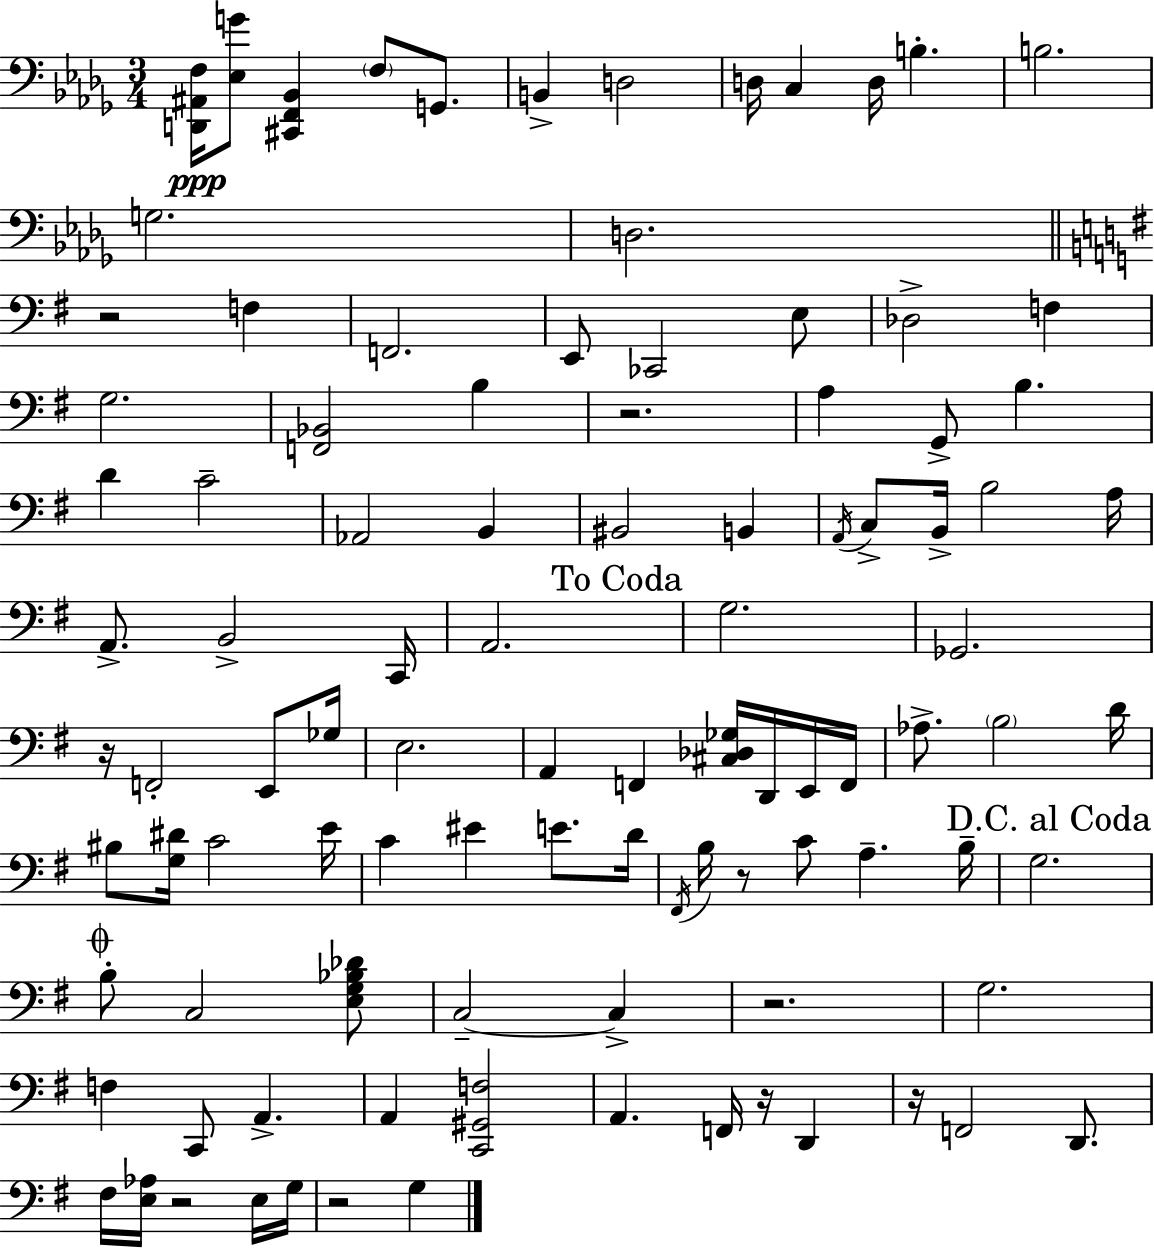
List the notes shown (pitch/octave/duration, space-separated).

[D2,A#2,F3]/s [Eb3,G4]/e [C#2,F2,Bb2]/q F3/e G2/e. B2/q D3/h D3/s C3/q D3/s B3/q. B3/h. G3/h. D3/h. R/h F3/q F2/h. E2/e Cb2/h E3/e Db3/h F3/q G3/h. [F2,Bb2]/h B3/q R/h. A3/q G2/e B3/q. D4/q C4/h Ab2/h B2/q B#2/h B2/q {A2/s} C3/e B2/s B3/h A3/s A2/e. B2/h C2/s A2/h. G3/h. Gb2/h. R/s F2/h E2/e Gb3/s E3/h. A2/q F2/q [C#3,Db3,Gb3]/s D2/s E2/s F2/s Ab3/e. B3/h D4/s B#3/e [G3,D#4]/s C4/h E4/s C4/q E#4/q E4/e. D4/s {F#2/s} B3/s R/e C4/e A3/q. B3/s G3/h. B3/e C3/h [E3,G3,Bb3,Db4]/e C3/h C3/q R/h. G3/h. F3/q C2/e A2/q. A2/q [C2,G#2,F3]/h A2/q. F2/s R/s D2/q R/s F2/h D2/e. F#3/s [E3,Ab3]/s R/h E3/s G3/s R/h G3/q